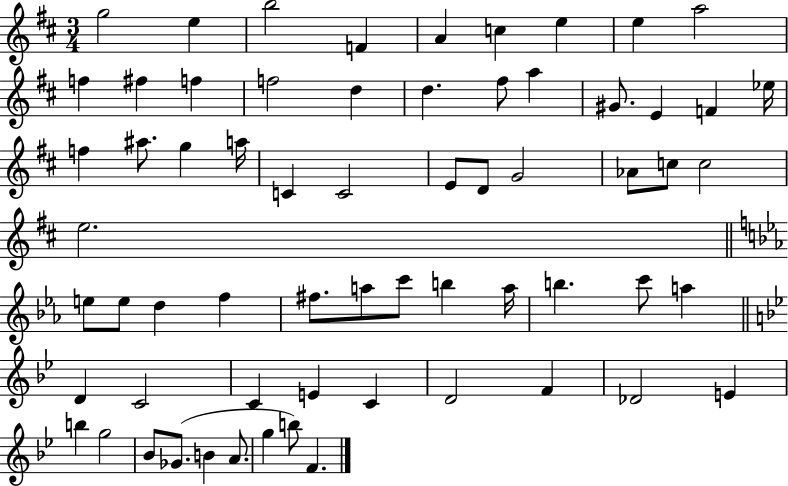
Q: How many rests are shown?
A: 0